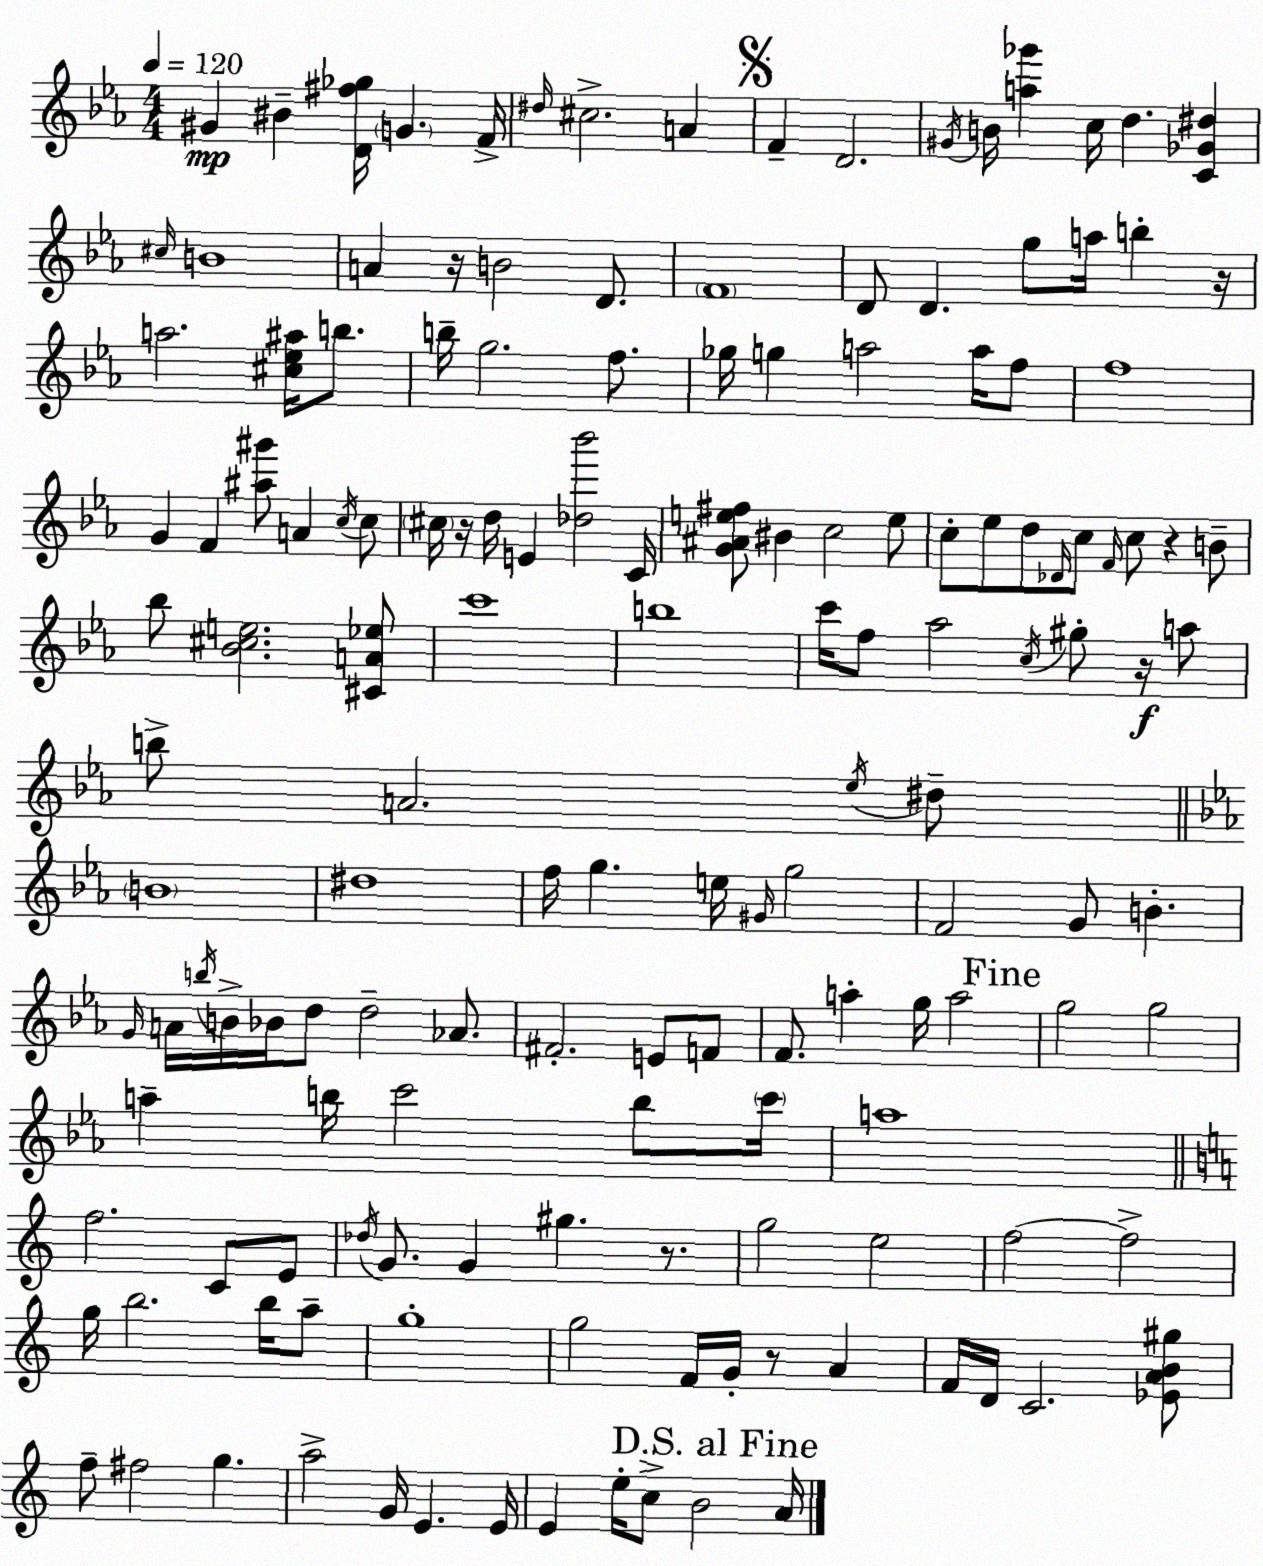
X:1
T:
M:4/4
L:1/8
Q:1/4=120
K:Eb
!mp!^G2 !tenuto!^B2 [D^f_g]/2 =G3 !accent!=F/2 | {^d/2} !accent!^c6 =A2 !segno!| !tenuto!F2 D6 | {/^G/2} =B/2 [=a_g']2 c/2 d3 [C_G^d]2 |
{^c/2} =B8 | =A2 z/2 =B4 D3/2 | F8 | D D3 g =a/2 .=b2 z/2 |
=a6 [^ce^a]/2 =b3/2 | !tenuto!=b/2 g6 f3/2 | _g/2 =g2 =a4 =a/2 f | f8 |
G2 F2 [^a^g'] =A2 {/c/2} c | ^c/2 z/2 d/2 =E2 [_db']4 =C/2 | [G^A=e^f] ^B2 c4 =e | .c e d {_D/2} c {F/2} c z2 !tenuto!=B |
b [B^c=e]6 [^C=A_e] | c'8 | =b8 | c'/2 f a4 {/c/2} .^g !f!z/2 =a |
!accent!=b =A6 {/e/2} !tenuto!^d ||
K:Cm
=B8 | ^d8 | f/2 g3 =e/2 {^G/2} =g4 | F4 G .=B3 |
{G/2} =A/2 {/=b/2} !accent!=B/2 _B/2 d !tenuto!d4 _A3/2 | .^F6 =E =F | F3/2 .=a2 g/2 =a4 "^Fine"| g4 g4 |
!tenuto!=a2 =b/2 c'4 =b c'/2 | =a8 ||
K:Am
f6 C E | {/_d/2} G3/2 G2 ^g3 z3/2 | g4 e4 | f4- !accent!f4 |
g/2 b6 b/2 !tenuto!a | .g8 | g4 F/2 .G/2 z A2 | F/2 D/2 C6 [_EAB^g] |
!tenuto!f ^f4 g3 | !accent!a4 G/2 E3 E/2 | E2 .e/2 !accent!c B4 A/2 "^D.S. al Fine"|]